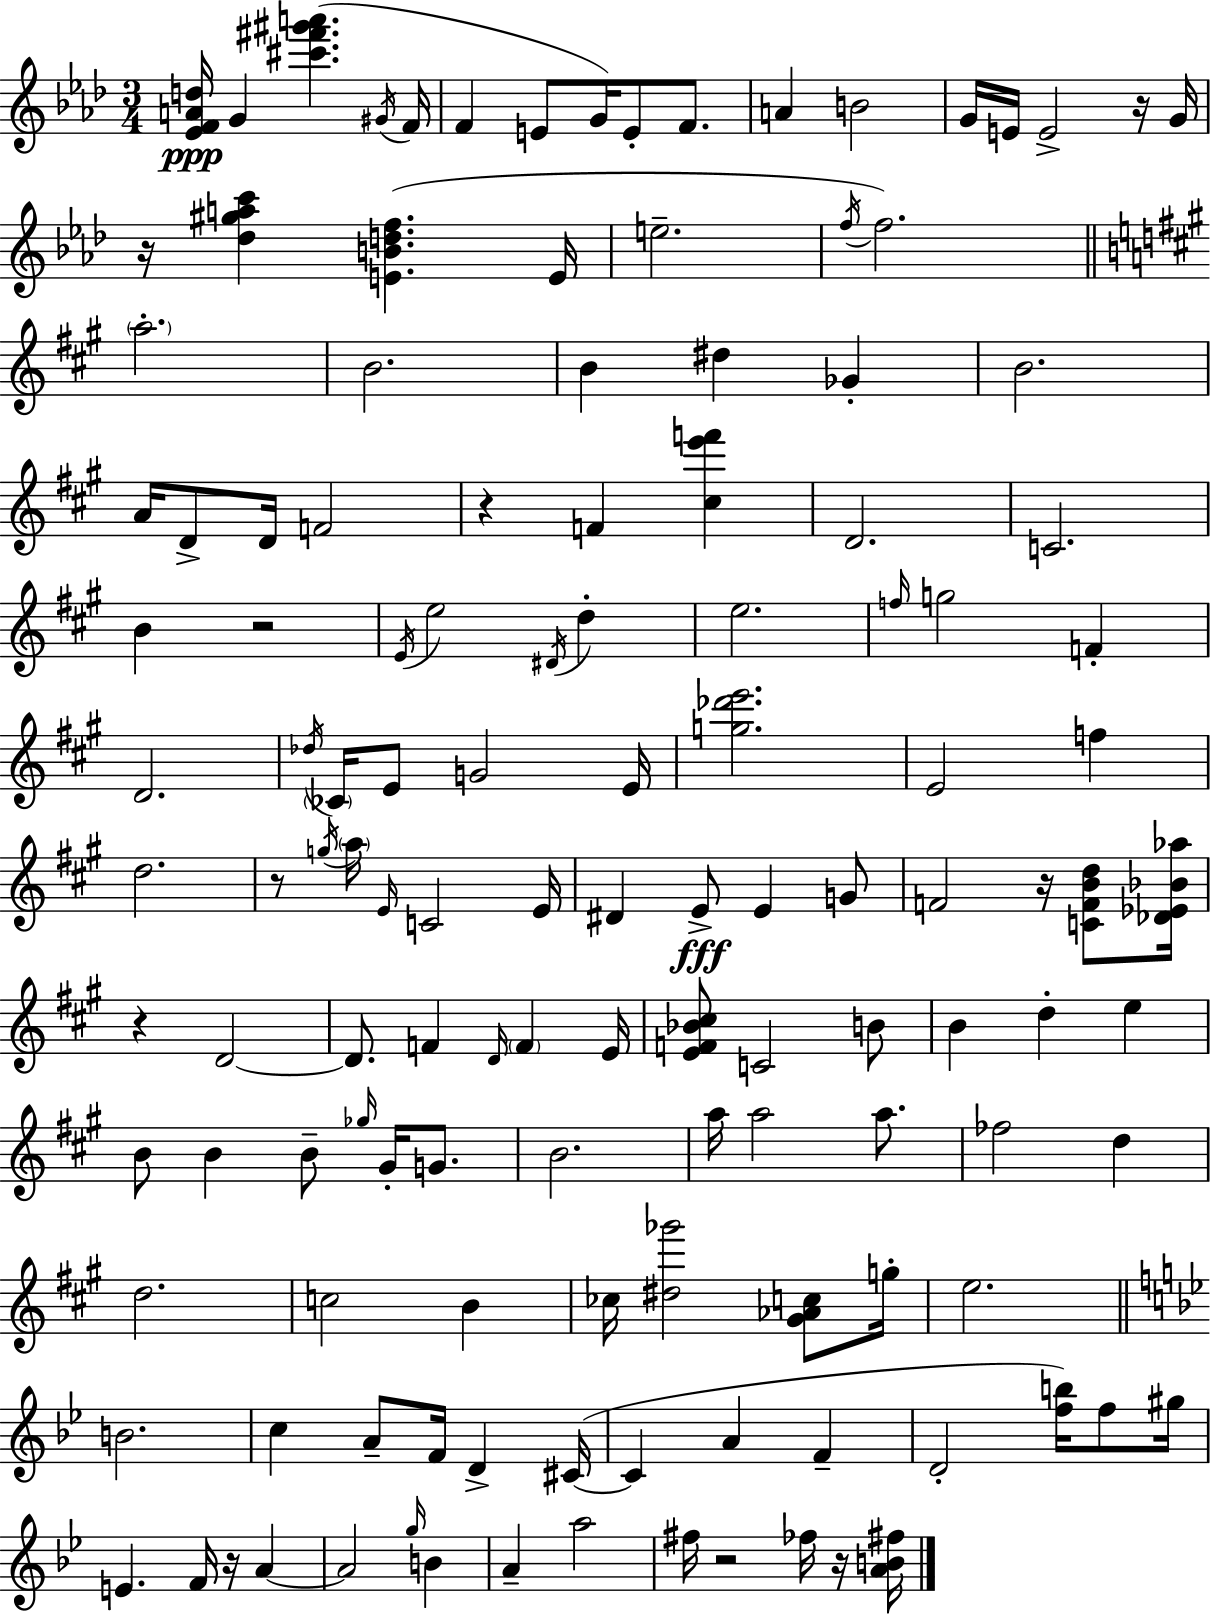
{
  \clef treble
  \numericTimeSignature
  \time 3/4
  \key f \minor
  <ees' f' a' d''>16\ppp g'4 <cis''' fis''' gis''' a'''>4.( \acciaccatura { gis'16 } f'16 | f'4 e'8 g'16) e'8-. f'8. | a'4 b'2 | g'16 e'16 e'2-> r16 g'16 | \break r16 <des'' gis'' a'' c'''>4 <e' b' d'' f''>4.( e'16 | e''2.-- | \acciaccatura { f''16 } f''2.) | \bar "||" \break \key a \major \parenthesize a''2.-. | b'2. | b'4 dis''4 ges'4-. | b'2. | \break a'16 d'8-> d'16 f'2 | r4 f'4 <cis'' e''' f'''>4 | d'2. | c'2. | \break b'4 r2 | \acciaccatura { e'16 } e''2 \acciaccatura { dis'16 } d''4-. | e''2. | \grace { f''16 } g''2 f'4-. | \break d'2. | \acciaccatura { des''16 } \parenthesize ces'16 e'8 g'2 e'16 | <g'' des''' e'''>2. | e'2 f''4 | \break d''2. | r8 \acciaccatura { g''16 } \parenthesize a''16 \grace { e'16 } c'2 e'16 | dis'4 e'8->\fff e'4 g'8 | f'2 r16 <c' f' b' d''>8 <des' ees' bes' aes''>16 | \break r4 d'2~ | d'8. f'4 \grace { d'16 } \parenthesize f'4 e'16 | <e' f' bes' cis''>8 c'2 b'8 | b'4 d''4-. e''4 | \break b'8 b'4 b'8-- \grace { ges''16 } gis'16-. g'8. | b'2. | a''16 a''2 a''8. | fes''2 d''4 | \break d''2. | c''2 b'4 | ces''16 <dis'' ges'''>2 <gis' aes' c''>8 g''16-. | e''2. | \break \bar "||" \break \key g \minor b'2. | c''4 a'8-- f'16 d'4-> cis'16~( | cis'4 a'4 f'4-- | d'2-. <f'' b''>16) f''8 gis''16 | \break e'4. f'16 r16 a'4~ | a'2 \grace { g''16 } b'4 | a'4-- a''2 | fis''16 r2 fes''16 r16 <a' b' fis''>16 | \break \bar "|."
}